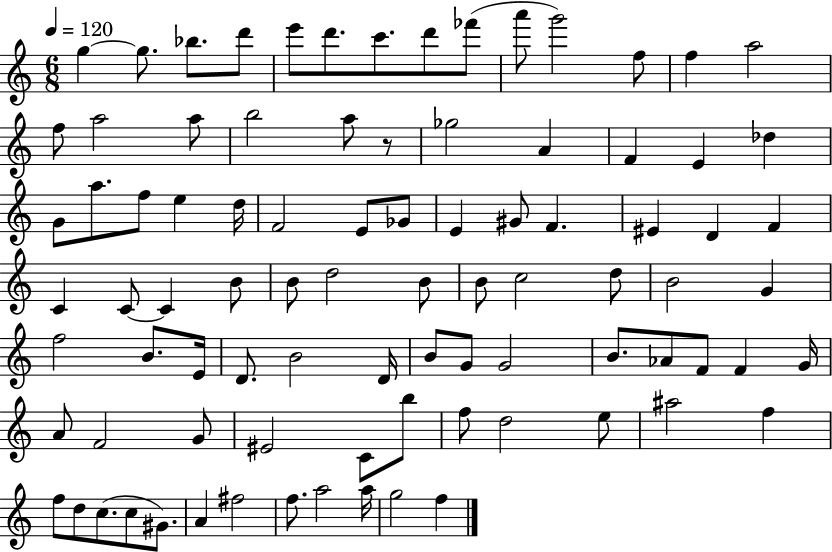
X:1
T:
M:6/8
L:1/8
Q:1/4=120
K:C
g2- g3/2 _b3/2 d' | e' d'3/2 c'3/2 d' (_f' | a' g'4) f | f2 a4 |
f a4 a | b4 a z | _g4 A2 | F2 E2 _d2 |
G a3/2 f e2 d/2 | F4 E _G | E2 ^G F3 | ^E2 D2 F2 |
C2 C- C2 B | B d4 B | B c4 d | B4 G2 |
f4 B3/2 E/2 | D3/2 B4 D/2 | B G G4 | B3/2 _A F F2 G/2 |
A F4 G | ^E4 C b | f d4 e | ^a4 f2 |
f d (c3/2 c ^G3/2) | A2 ^f4 | f3/2 a4 a/2 | g4 f2 |]